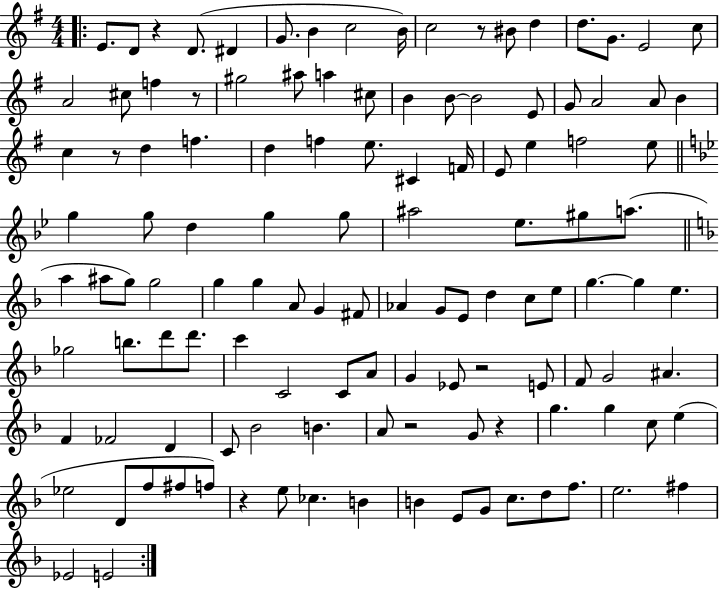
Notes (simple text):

E4/e. D4/e R/q D4/e. D#4/q G4/e. B4/q C5/h B4/s C5/h R/e B#4/e D5/q D5/e. G4/e. E4/h C5/e A4/h C#5/e F5/q R/e G#5/h A#5/e A5/q C#5/e B4/q B4/e B4/h E4/e G4/e A4/h A4/e B4/q C5/q R/e D5/q F5/q. D5/q F5/q E5/e. C#4/q F4/s E4/e E5/q F5/h E5/e G5/q G5/e D5/q G5/q G5/e A#5/h Eb5/e. G#5/e A5/e. A5/q A#5/e G5/e G5/h G5/q G5/q A4/e G4/q F#4/e Ab4/q G4/e E4/e D5/q C5/e E5/e G5/q. G5/q E5/q. Gb5/h B5/e. D6/e D6/e. C6/q C4/h C4/e A4/e G4/q Eb4/e R/h E4/e F4/e G4/h A#4/q. F4/q Fb4/h D4/q C4/e Bb4/h B4/q. A4/e R/h G4/e R/q G5/q. G5/q C5/e E5/q Eb5/h D4/e F5/e F#5/e F5/e R/q E5/e Cb5/q. B4/q B4/q E4/e G4/e C5/e. D5/e F5/e. E5/h. F#5/q Eb4/h E4/h